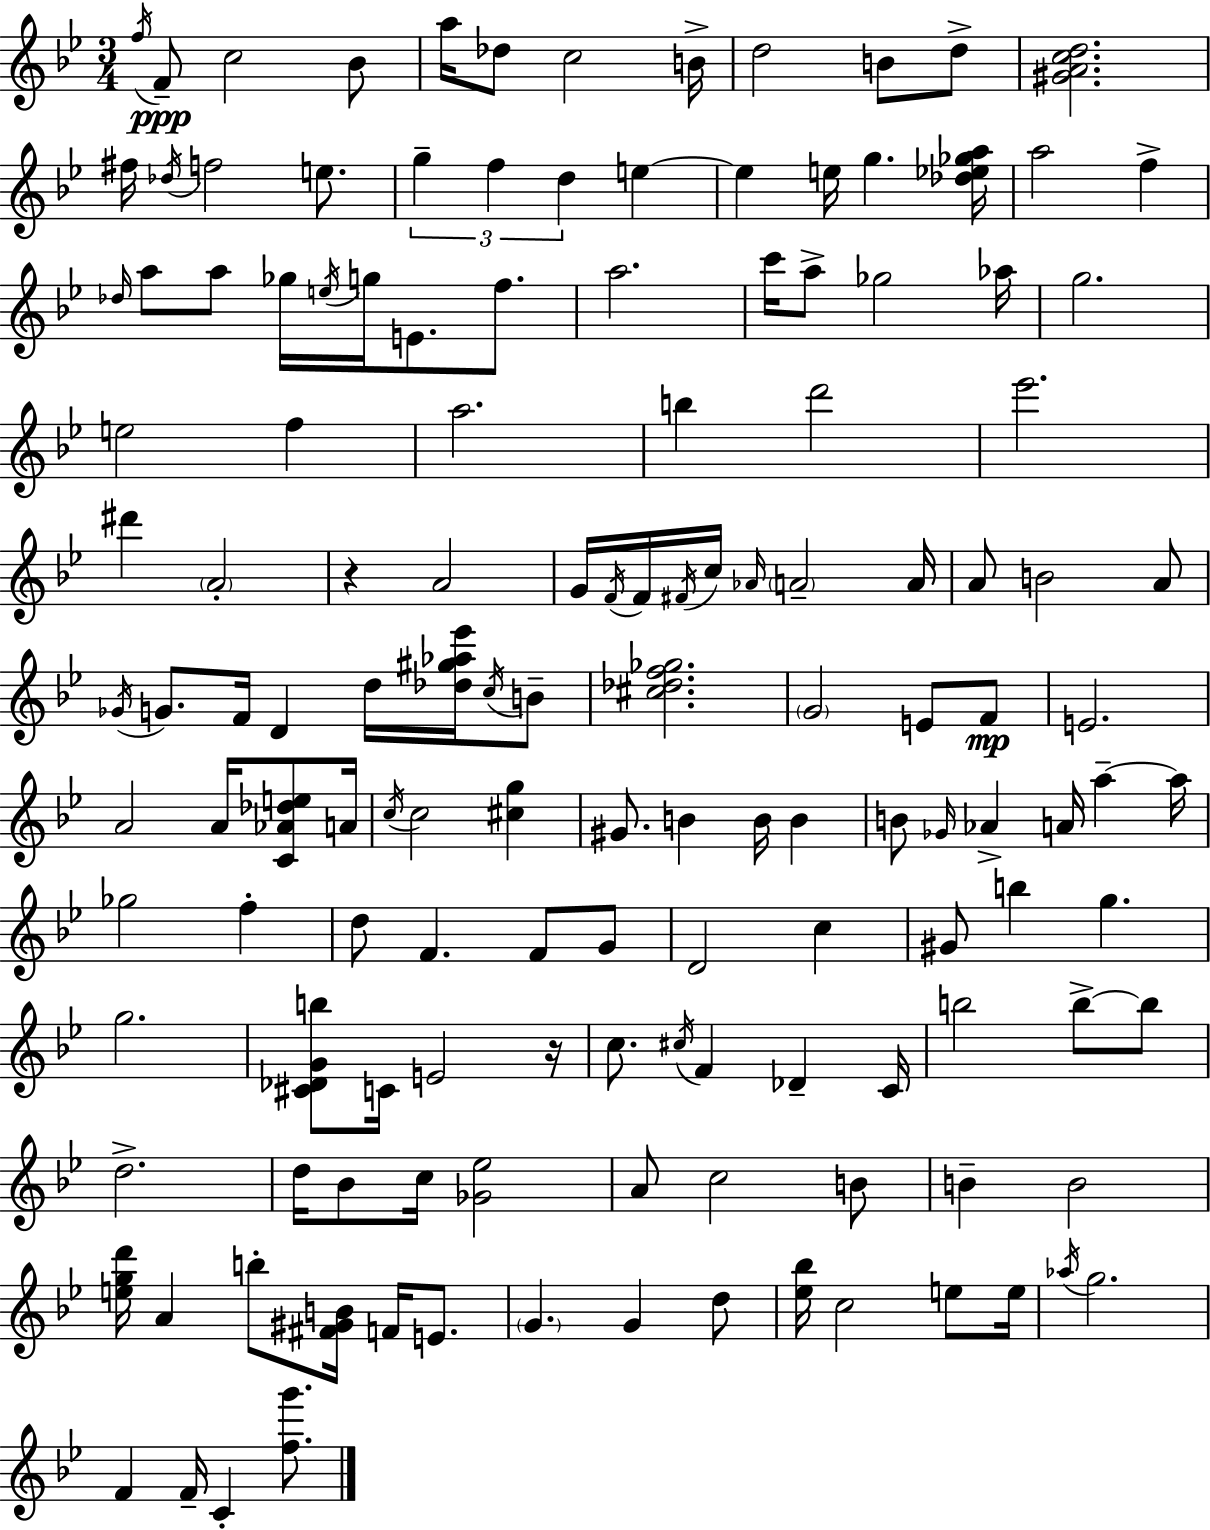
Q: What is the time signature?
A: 3/4